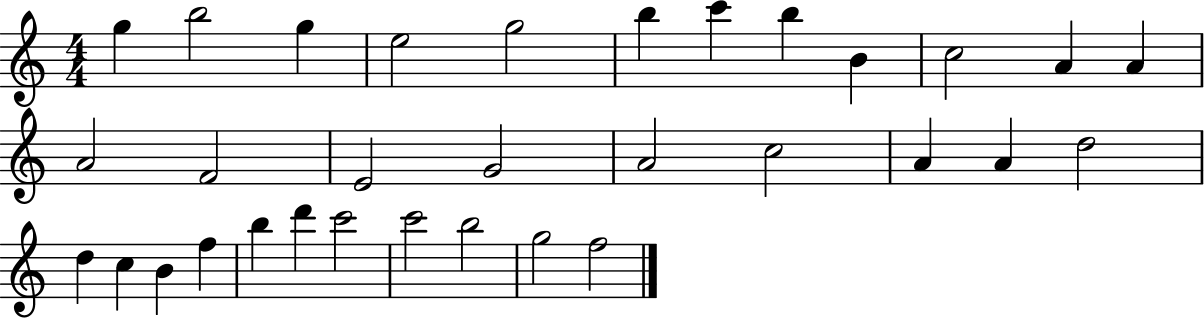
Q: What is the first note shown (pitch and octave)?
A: G5